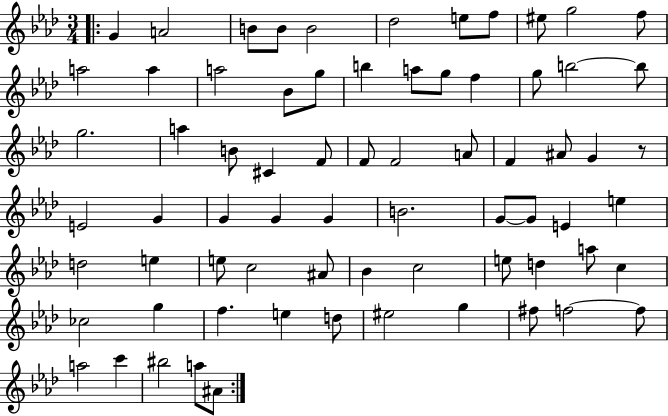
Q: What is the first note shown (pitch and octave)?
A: G4